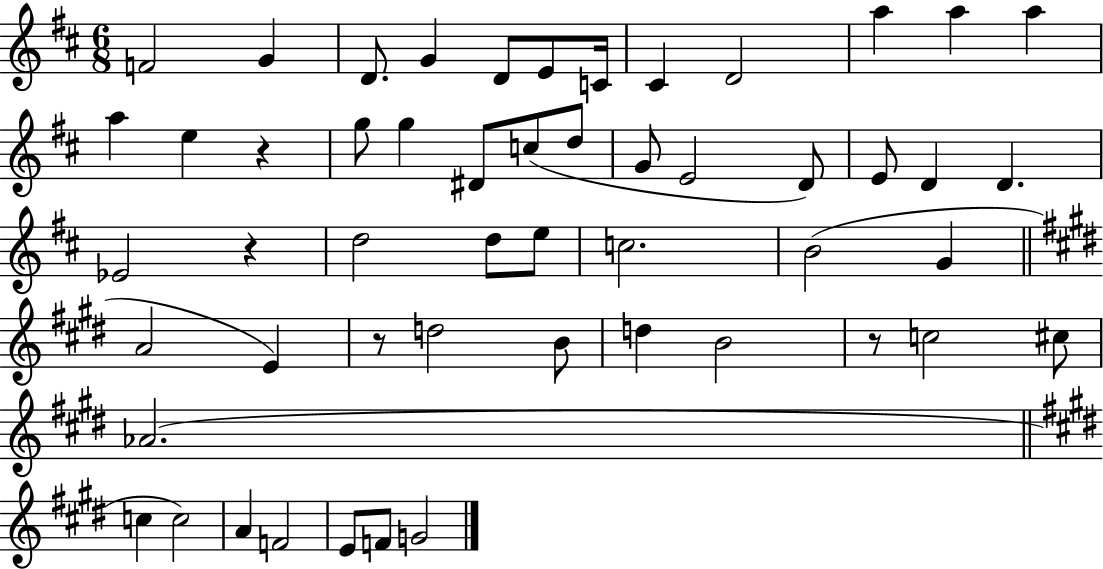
F4/h G4/q D4/e. G4/q D4/e E4/e C4/s C#4/q D4/h A5/q A5/q A5/q A5/q E5/q R/q G5/e G5/q D#4/e C5/e D5/e G4/e E4/h D4/e E4/e D4/q D4/q. Eb4/h R/q D5/h D5/e E5/e C5/h. B4/h G4/q A4/h E4/q R/e D5/h B4/e D5/q B4/h R/e C5/h C#5/e Ab4/h. C5/q C5/h A4/q F4/h E4/e F4/e G4/h